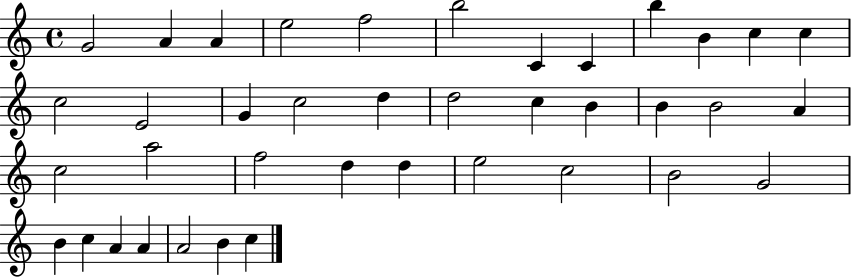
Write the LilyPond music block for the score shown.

{
  \clef treble
  \time 4/4
  \defaultTimeSignature
  \key c \major
  g'2 a'4 a'4 | e''2 f''2 | b''2 c'4 c'4 | b''4 b'4 c''4 c''4 | \break c''2 e'2 | g'4 c''2 d''4 | d''2 c''4 b'4 | b'4 b'2 a'4 | \break c''2 a''2 | f''2 d''4 d''4 | e''2 c''2 | b'2 g'2 | \break b'4 c''4 a'4 a'4 | a'2 b'4 c''4 | \bar "|."
}